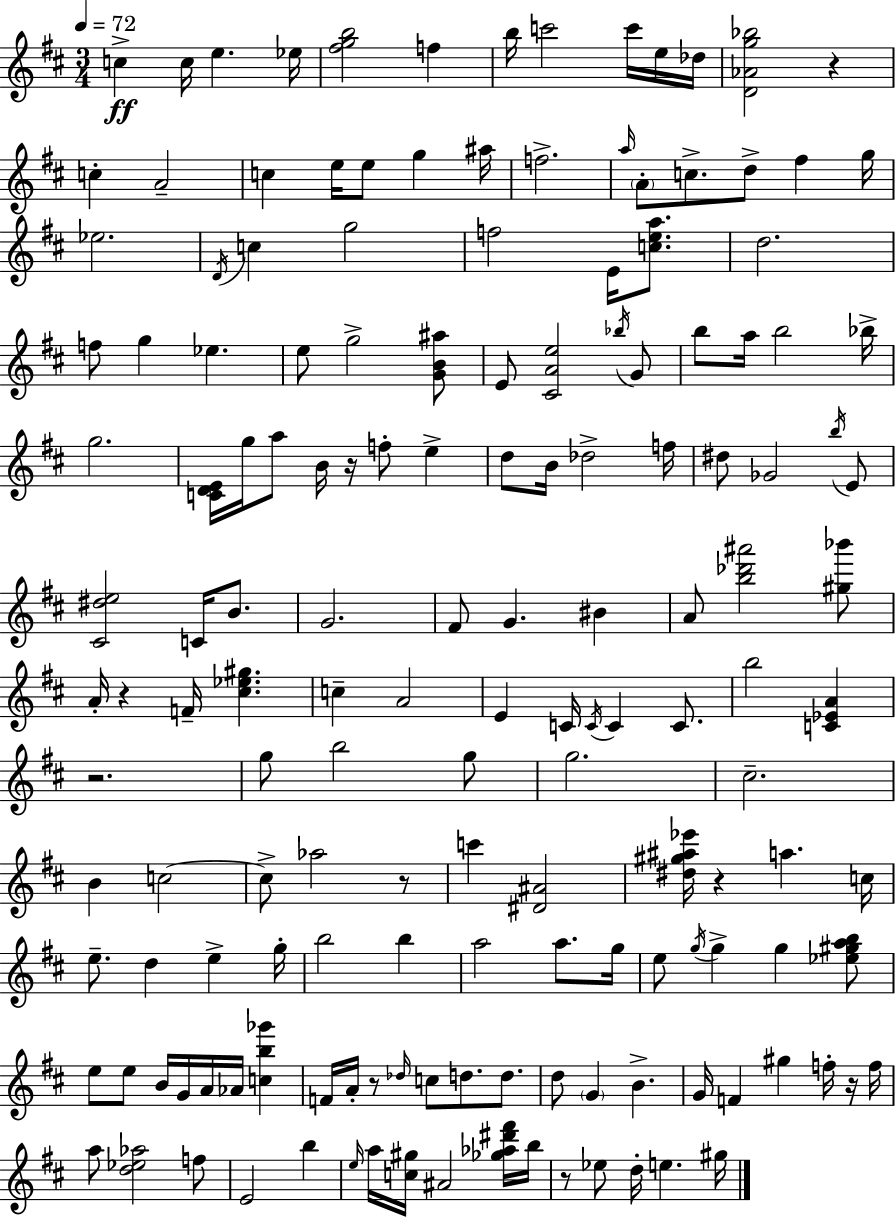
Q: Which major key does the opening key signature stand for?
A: D major